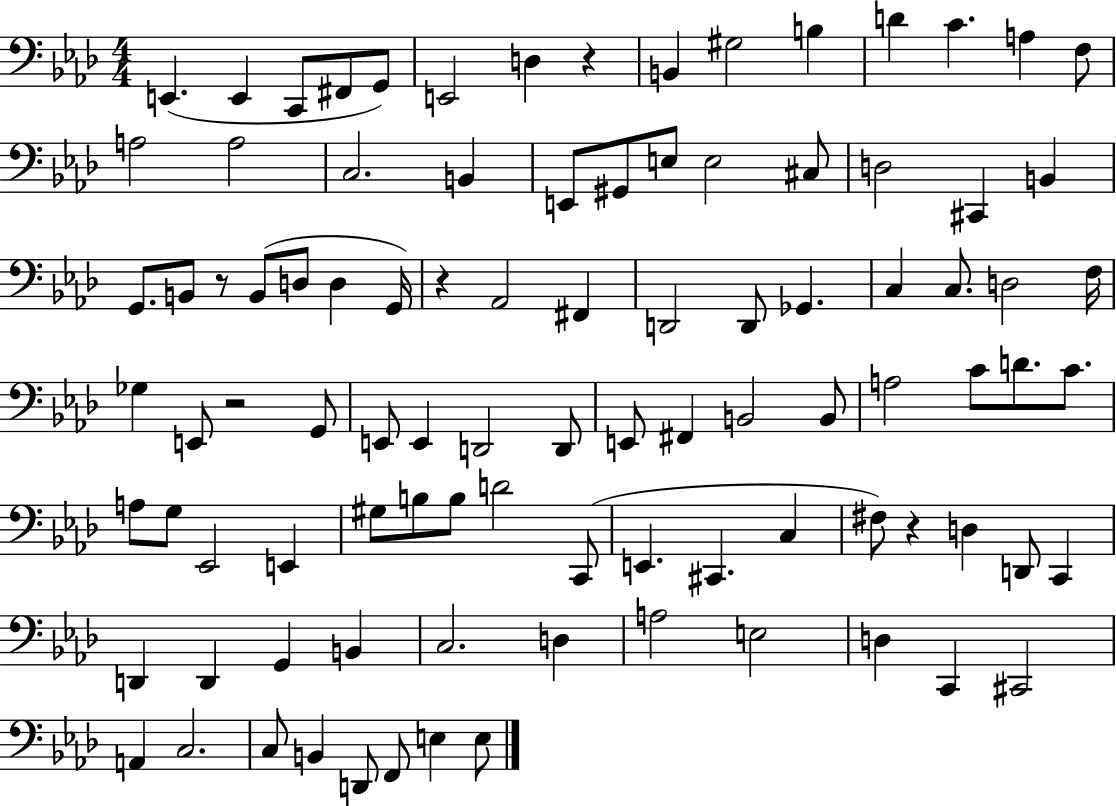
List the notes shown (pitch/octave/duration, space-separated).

E2/q. E2/q C2/e F#2/e G2/e E2/h D3/q R/q B2/q G#3/h B3/q D4/q C4/q. A3/q F3/e A3/h A3/h C3/h. B2/q E2/e G#2/e E3/e E3/h C#3/e D3/h C#2/q B2/q G2/e. B2/e R/e B2/e D3/e D3/q G2/s R/q Ab2/h F#2/q D2/h D2/e Gb2/q. C3/q C3/e. D3/h F3/s Gb3/q E2/e R/h G2/e E2/e E2/q D2/h D2/e E2/e F#2/q B2/h B2/e A3/h C4/e D4/e. C4/e. A3/e G3/e Eb2/h E2/q G#3/e B3/e B3/e D4/h C2/e E2/q. C#2/q. C3/q F#3/e R/q D3/q D2/e C2/q D2/q D2/q G2/q B2/q C3/h. D3/q A3/h E3/h D3/q C2/q C#2/h A2/q C3/h. C3/e B2/q D2/e F2/e E3/q E3/e